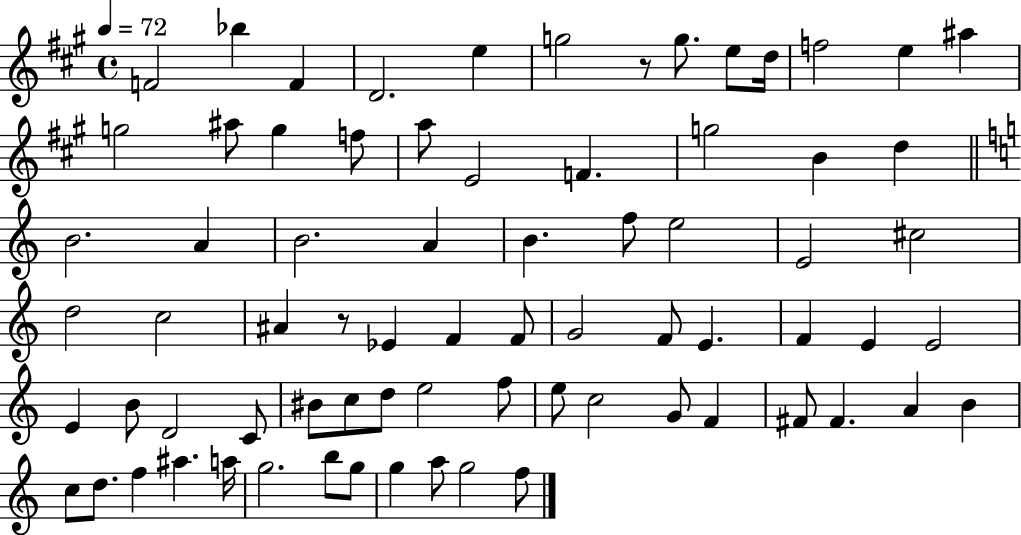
F4/h Bb5/q F4/q D4/h. E5/q G5/h R/e G5/e. E5/e D5/s F5/h E5/q A#5/q G5/h A#5/e G5/q F5/e A5/e E4/h F4/q. G5/h B4/q D5/q B4/h. A4/q B4/h. A4/q B4/q. F5/e E5/h E4/h C#5/h D5/h C5/h A#4/q R/e Eb4/q F4/q F4/e G4/h F4/e E4/q. F4/q E4/q E4/h E4/q B4/e D4/h C4/e B#4/e C5/e D5/e E5/h F5/e E5/e C5/h G4/e F4/q F#4/e F#4/q. A4/q B4/q C5/e D5/e. F5/q A#5/q. A5/s G5/h. B5/e G5/e G5/q A5/e G5/h F5/e